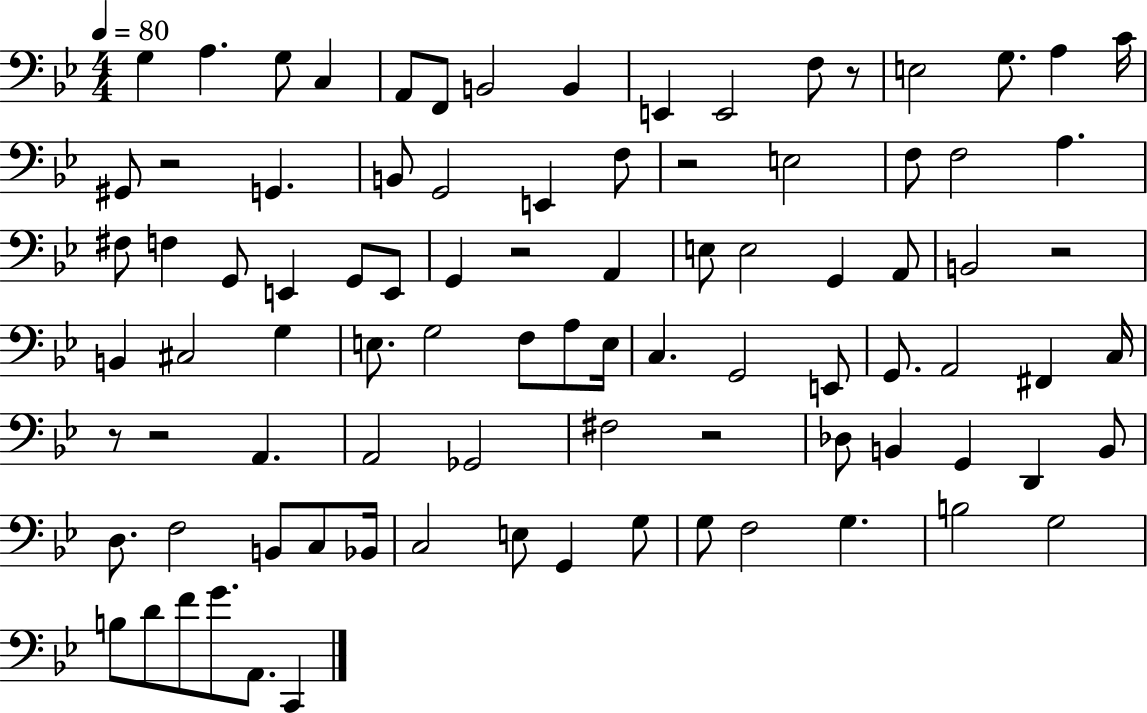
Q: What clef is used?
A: bass